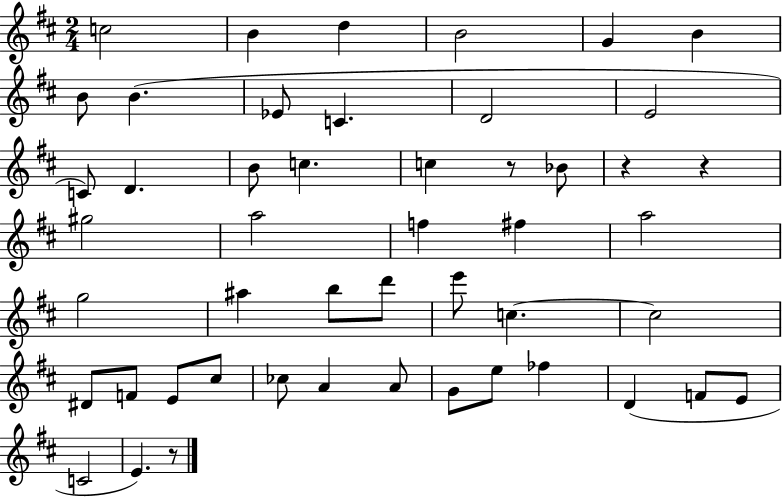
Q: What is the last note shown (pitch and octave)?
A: E4